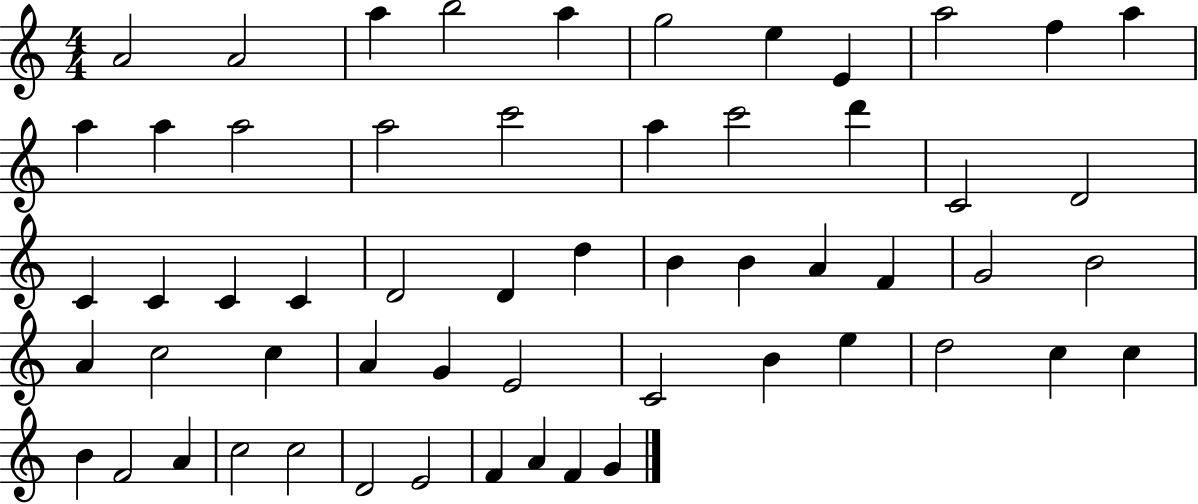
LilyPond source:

{
  \clef treble
  \numericTimeSignature
  \time 4/4
  \key c \major
  a'2 a'2 | a''4 b''2 a''4 | g''2 e''4 e'4 | a''2 f''4 a''4 | \break a''4 a''4 a''2 | a''2 c'''2 | a''4 c'''2 d'''4 | c'2 d'2 | \break c'4 c'4 c'4 c'4 | d'2 d'4 d''4 | b'4 b'4 a'4 f'4 | g'2 b'2 | \break a'4 c''2 c''4 | a'4 g'4 e'2 | c'2 b'4 e''4 | d''2 c''4 c''4 | \break b'4 f'2 a'4 | c''2 c''2 | d'2 e'2 | f'4 a'4 f'4 g'4 | \break \bar "|."
}